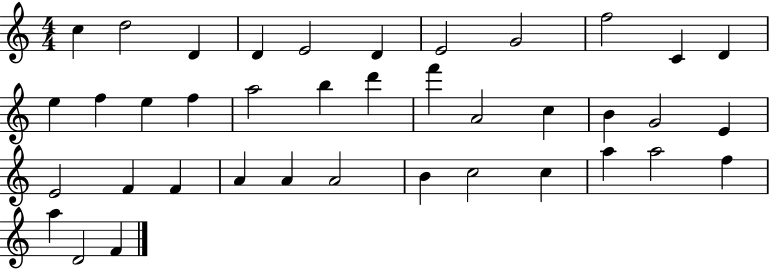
C5/q D5/h D4/q D4/q E4/h D4/q E4/h G4/h F5/h C4/q D4/q E5/q F5/q E5/q F5/q A5/h B5/q D6/q F6/q A4/h C5/q B4/q G4/h E4/q E4/h F4/q F4/q A4/q A4/q A4/h B4/q C5/h C5/q A5/q A5/h F5/q A5/q D4/h F4/q